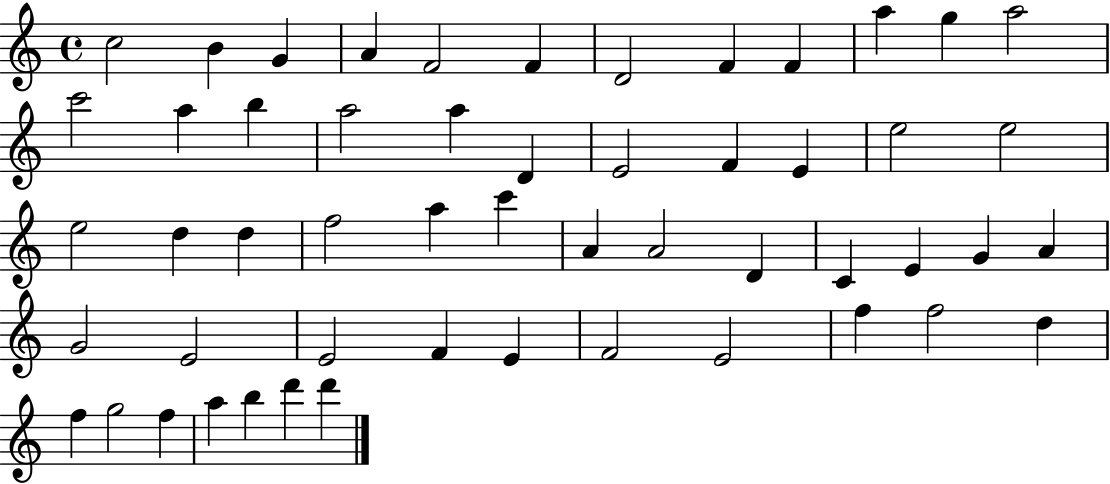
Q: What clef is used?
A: treble